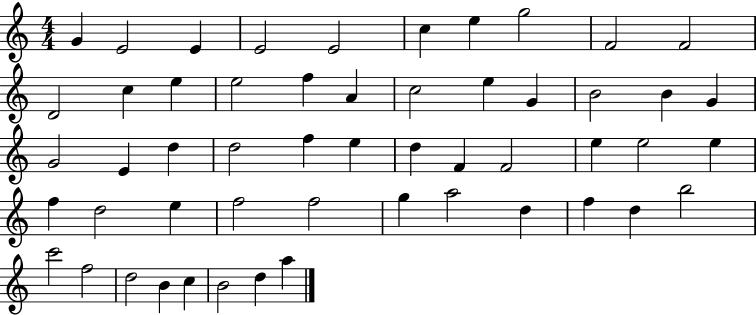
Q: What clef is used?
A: treble